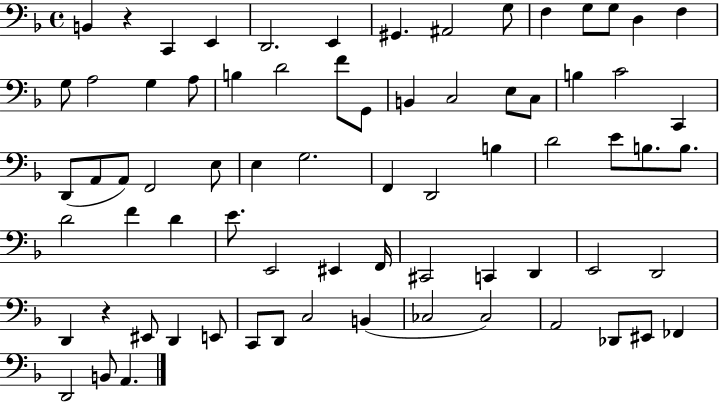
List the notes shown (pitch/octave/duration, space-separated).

B2/q R/q C2/q E2/q D2/h. E2/q G#2/q. A#2/h G3/e F3/q G3/e G3/e D3/q F3/q G3/e A3/h G3/q A3/e B3/q D4/h F4/e G2/e B2/q C3/h E3/e C3/e B3/q C4/h C2/q D2/e A2/e A2/e F2/h E3/e E3/q G3/h. F2/q D2/h B3/q D4/h E4/e B3/e. B3/e. D4/h F4/q D4/q E4/e. E2/h E#2/q F2/s C#2/h C2/q D2/q E2/h D2/h D2/q R/q E#2/e D2/q E2/e C2/e D2/e C3/h B2/q Cb3/h Cb3/h A2/h Db2/e E#2/e Fb2/q D2/h B2/e A2/q.